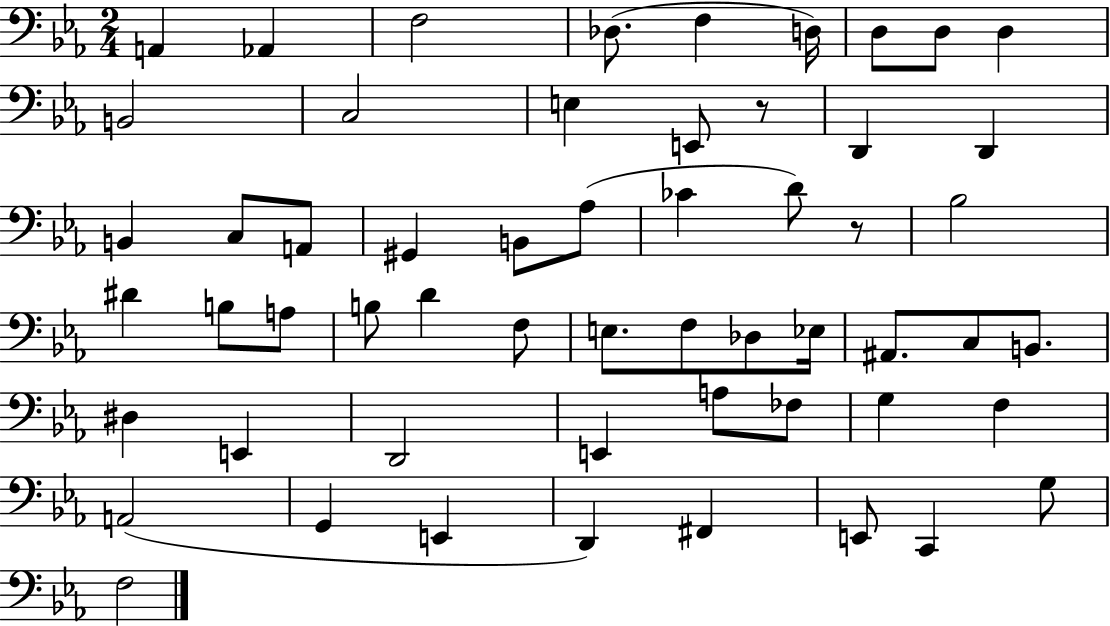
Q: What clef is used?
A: bass